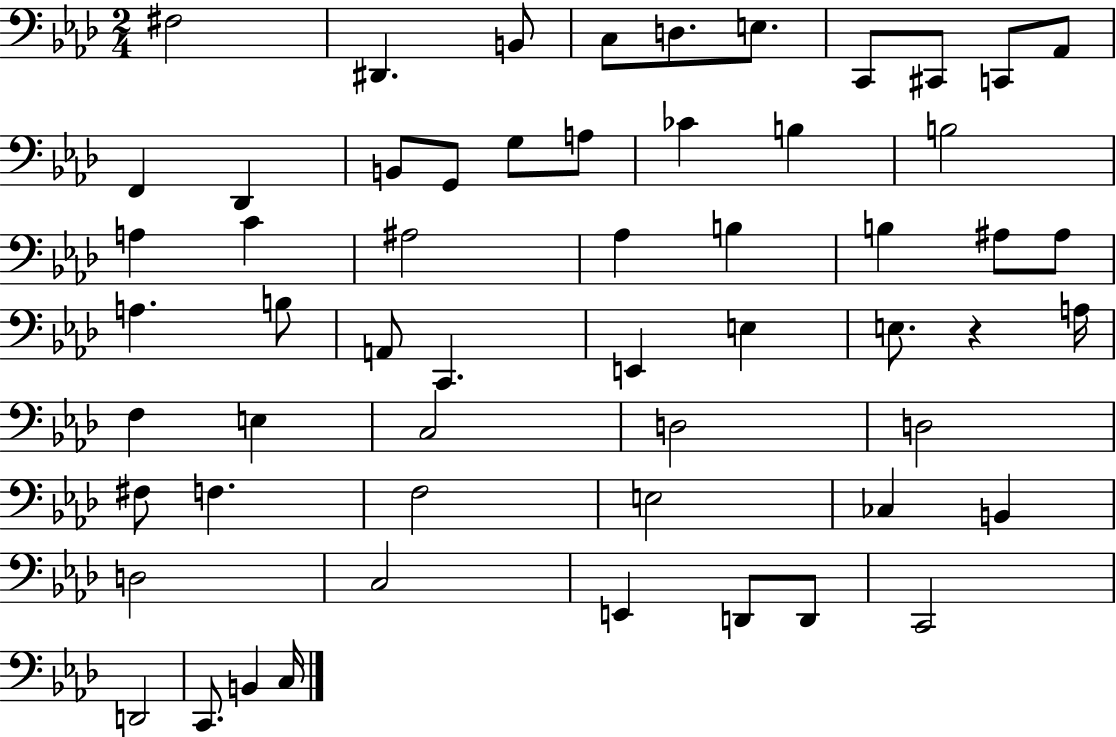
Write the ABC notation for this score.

X:1
T:
M:2/4
L:1/8
K:Ab clef=bass
^F,4 | ^D,,3 =B,, | C, =D,3/2 =E,3/2 | C,, ^C,, =C,, A,, |
F,,2 D,,2 | =B,, G,, G, =A, | _C2 =B,2 | =B,4 |
=A,2 C2 | ^A,4 | A,2 =B,2 | =B,2 ^A, ^A, |
=A,3 =B, | =A,, C,,3 | =E,,2 =E,2 | =E,3/2 z2 =A,/2 |
F,2 =E,2 | C,4 | =D,4 | =D,4 |
^F, =F,3 | F,4 | =E,4 | _C,2 =B,,2 |
=D,4 | C,4 | =E,,2 =D,, =D,, | C,,4 |
=D,,4 | C,,3/2 =B,,2 C,/2 |]